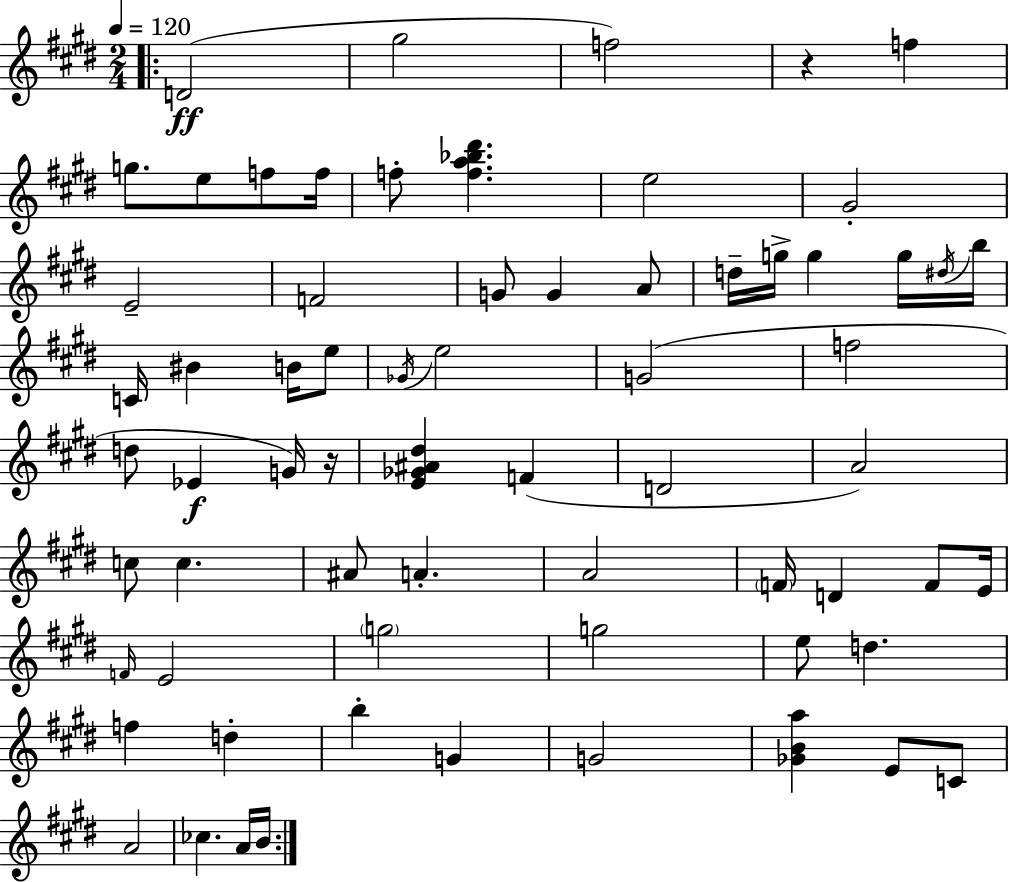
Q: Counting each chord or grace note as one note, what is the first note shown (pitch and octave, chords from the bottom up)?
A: D4